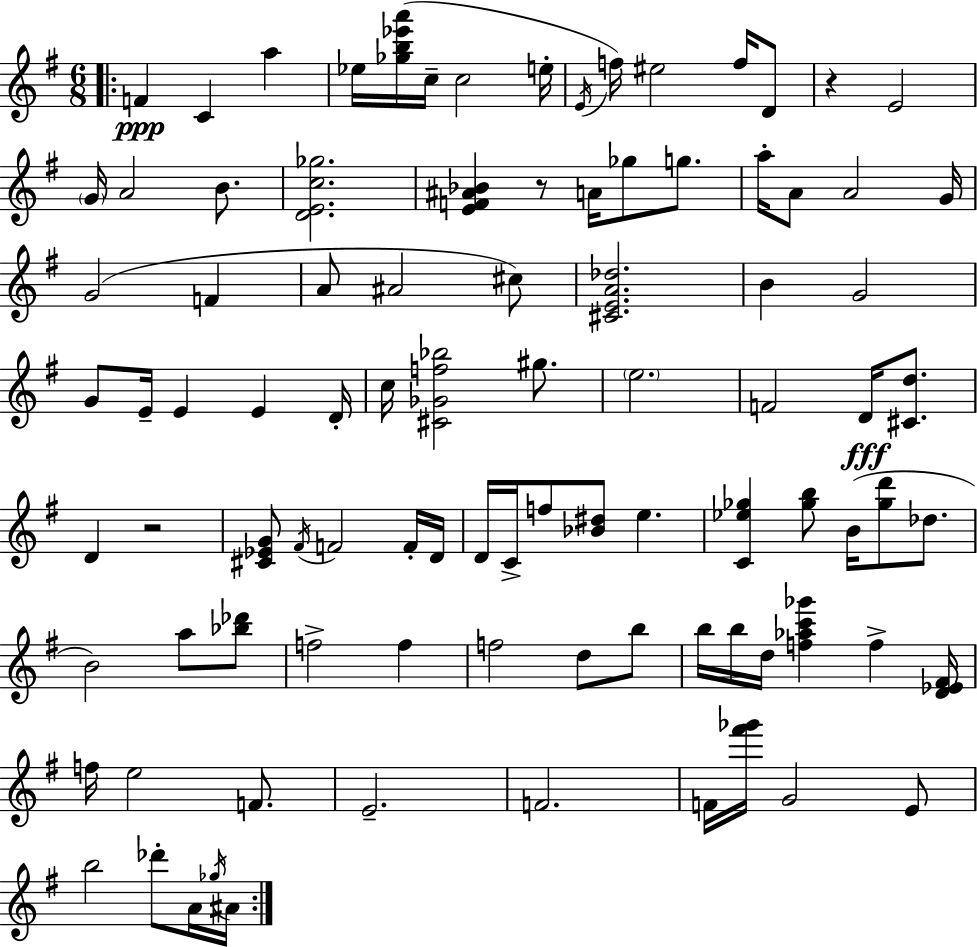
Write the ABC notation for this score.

X:1
T:
M:6/8
L:1/8
K:Em
|: !ppp!=F2 C2 a2 | _e/2 ([_gb_e'a']/2 !tenuto!c/2 c4 .=e/2 | {/E/2} =f/2) ^e4 =f/2 D | z2 E4 |
G/2 A4 B3/2 | [DEc_g]6 | [E=F^A_B]2 z =A/2 _g =g3/2 | .a/2 A A4 G/2 |
(G4 =F2 | A ^A4 ^c) | [^CEA_d]6 | B2 G4 |
G !tenuto!E/2 E2 E2 .D/2 | c/2 [^C_G=f_b]4 ^g3/2 | e6 | =F4 !fff!D/2 [^Cd]3/2 |
D2 z4 | [^C_EG] {/F/2} =F4 .=F/2 D/2 | D/2 !accent!C/2 =f [_B^d] e3 | [C_e_g]2 [_gb] (B/2 [_gd'] _d3/2 |
B4) a [_b_d'] | !accent!=f4 =f2 | =f4 d b | b/2 b/2 d/2 [=f_ac'_g']2 !accent!=f2 [D_E^F]/2 |
=f/2 e4 =F3/2 | !tenuto!E6 | =F6 | =F/2 [^f'_g']/2 =G4 E |
b4 ._d' A/2 {/_g/2} ^A/2 :|